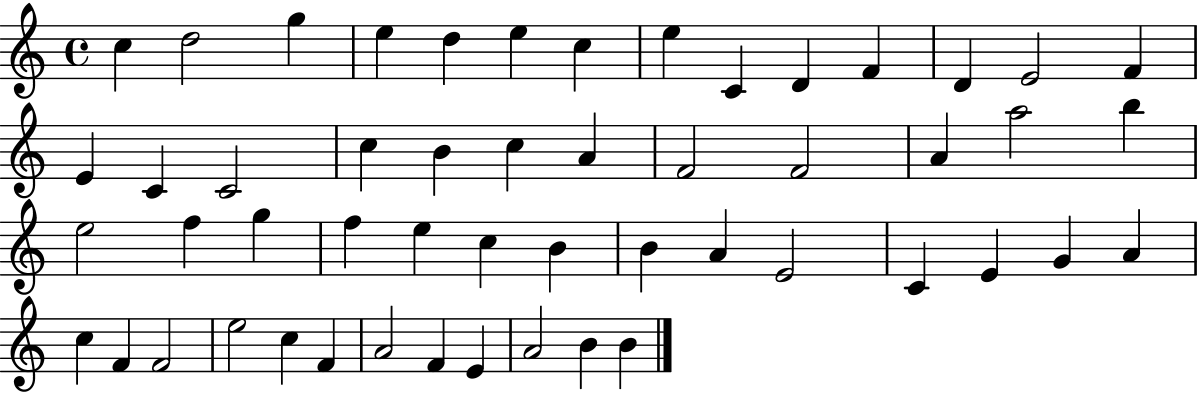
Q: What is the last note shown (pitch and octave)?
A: B4